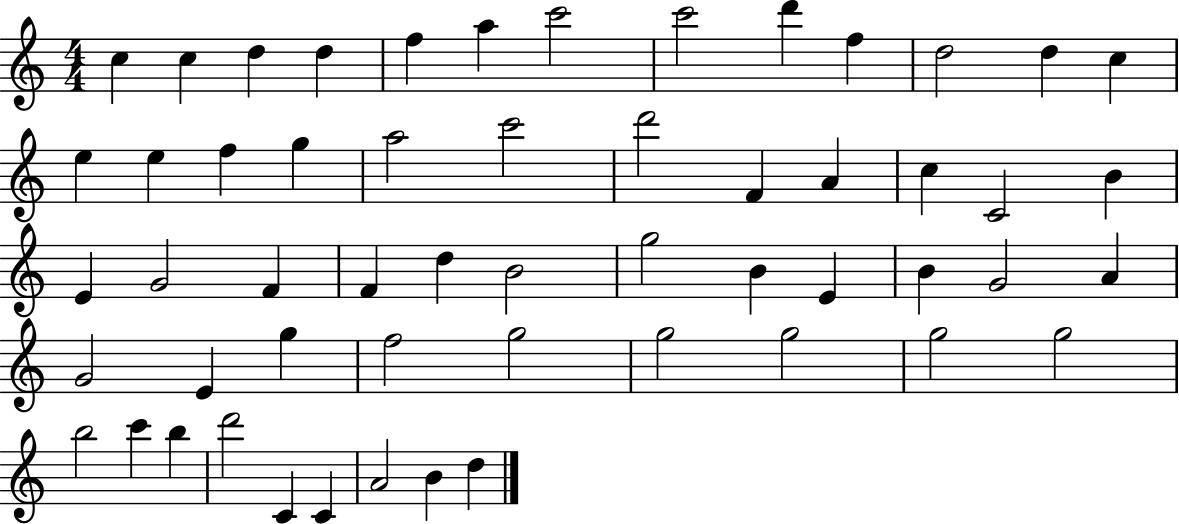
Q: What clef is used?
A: treble